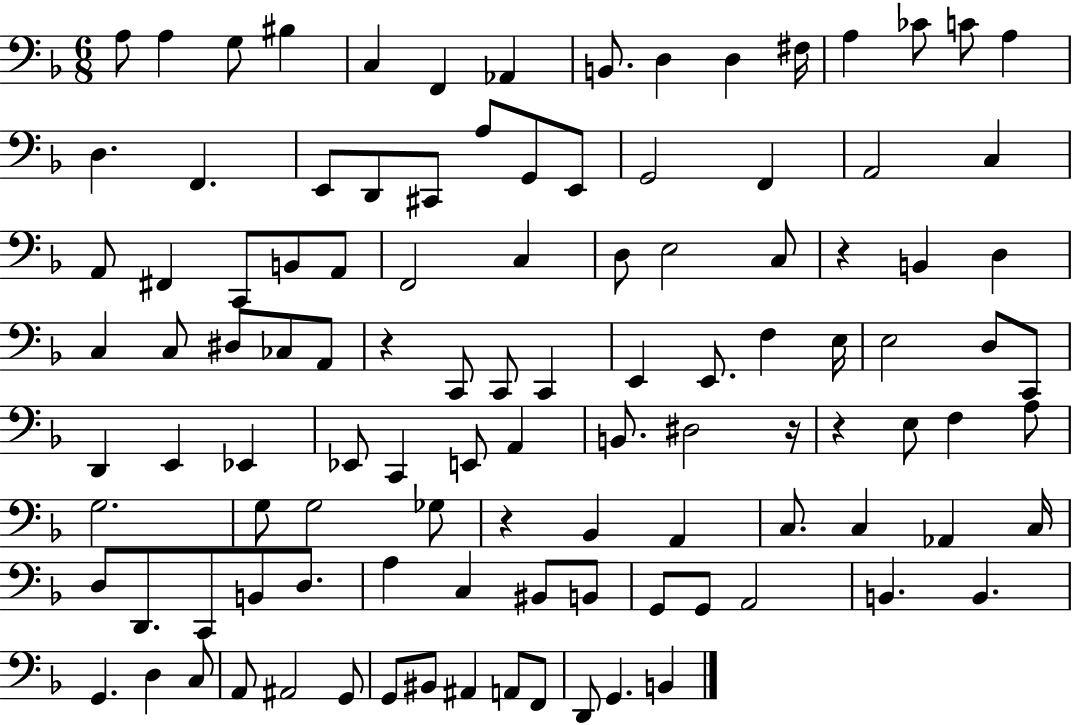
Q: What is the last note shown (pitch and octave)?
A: B2